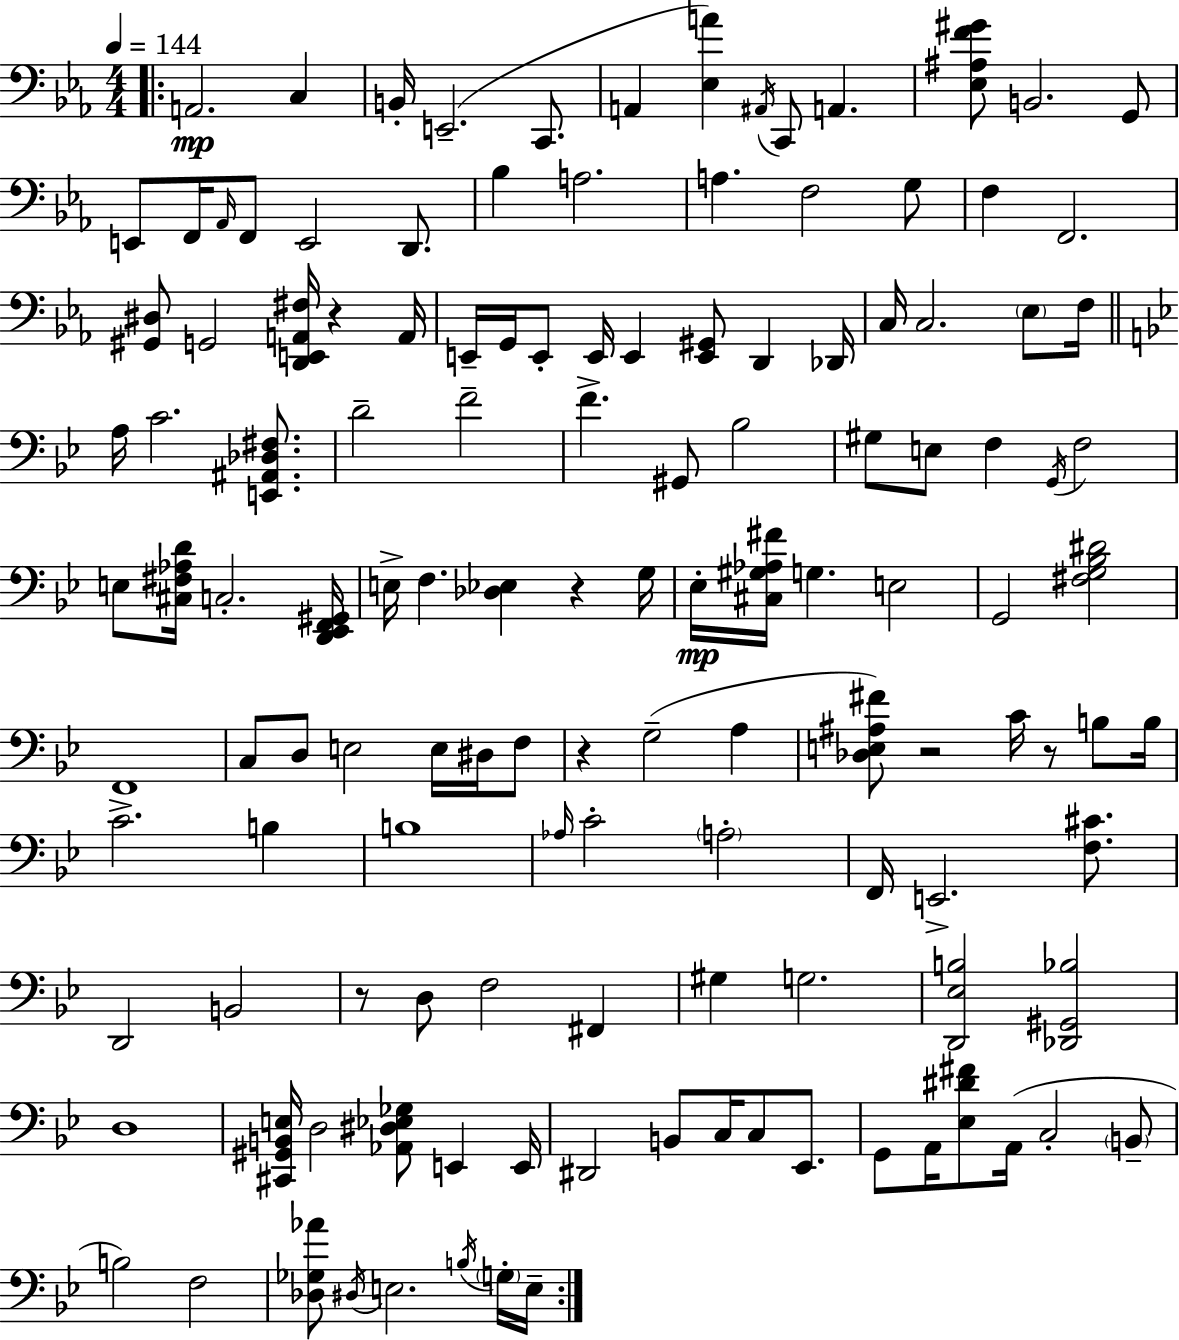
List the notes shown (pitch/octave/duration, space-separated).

A2/h. C3/q B2/s E2/h. C2/e. A2/q [Eb3,A4]/q {A#2/s} C2/e A2/q. [Eb3,A#3,F4,G#4]/e B2/h. G2/e E2/e F2/s {Ab2/s} F2/e E2/h D2/e. Bb3/q A3/h. A3/q. F3/h G3/e F3/q F2/h. [G#2,D#3]/e G2/h [D2,E2,A2,F#3]/s R/q A2/s E2/s G2/s E2/e E2/s E2/q [E2,G#2]/e D2/q Db2/s C3/s C3/h. Eb3/e F3/s A3/s C4/h. [E2,A#2,Db3,F#3]/e. D4/h F4/h F4/q. G#2/e Bb3/h G#3/e E3/e F3/q {G2/s} F3/h E3/e [C#3,F#3,Ab3,D4]/s C3/h. [D2,Eb2,F2,G#2]/s E3/s F3/q. [Db3,Eb3]/q R/q G3/s Eb3/s [C#3,G#3,Ab3,F#4]/s G3/q. E3/h G2/h [F#3,G3,Bb3,D#4]/h F2/w C3/e D3/e E3/h E3/s D#3/s F3/e R/q G3/h A3/q [Db3,E3,A#3,F#4]/e R/h C4/s R/e B3/e B3/s C4/h. B3/q B3/w {Ab3/s} C4/h A3/h F2/s E2/h. [F3,C#4]/e. D2/h B2/h R/e D3/e F3/h F#2/q G#3/q G3/h. [D2,Eb3,B3]/h [Db2,G#2,Bb3]/h D3/w [C#2,G#2,B2,E3]/s D3/h [Ab2,D#3,Eb3,Gb3]/e E2/q E2/s D#2/h B2/e C3/s C3/e Eb2/e. G2/e A2/s [Eb3,D#4,F#4]/e A2/s C3/h B2/e B3/h F3/h [Db3,Gb3,Ab4]/e {D#3/s} E3/h. {B3/s} G3/s E3/s